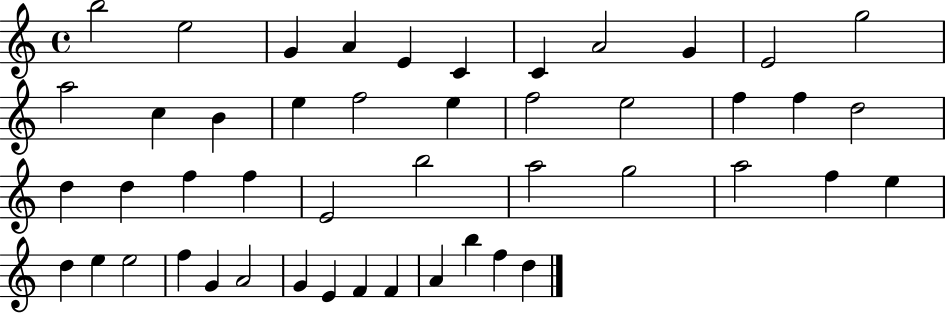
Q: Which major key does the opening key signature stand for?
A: C major